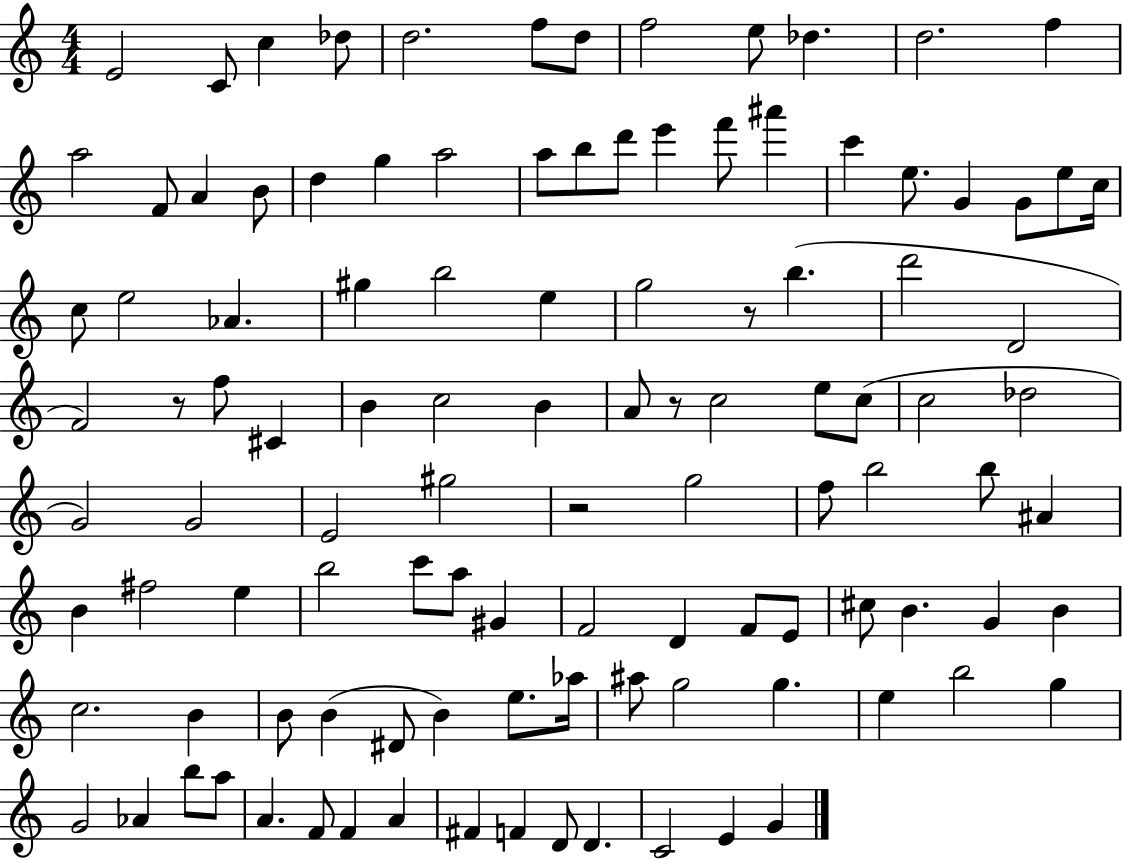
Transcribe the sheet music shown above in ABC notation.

X:1
T:
M:4/4
L:1/8
K:C
E4 C c2 _d | d6 f d | f4 e _d3 | d6 f2 |
a4 F A2 B | d2 g2 a4 | a b d' e'2 f' ^a'2 | c'2 e3/2 G2 G e c/2 |
c e4 _A3 | ^g2 b4 e2 | g4 z (b3 | d'4 D4 |
F4) z f ^C2 | B2 c4 B2 | A z c4 e (c | c4 _d4 |
G4) G4 | E4 ^g4 | z4 g4 | f b4 b ^A2 |
B2 ^f4 e2 | b4 c' a ^G2 | F4 D2 F E | ^c B3 G2 B2 |
c6 B2 | B (B2 ^D B2) e3/2 _a/2 | ^a g4 g3 | e2 b4 g2 |
G4 _A2 b =a | A3 F F2 A2 | ^F2 =F2 D D3 | C4 E2 G2 |]